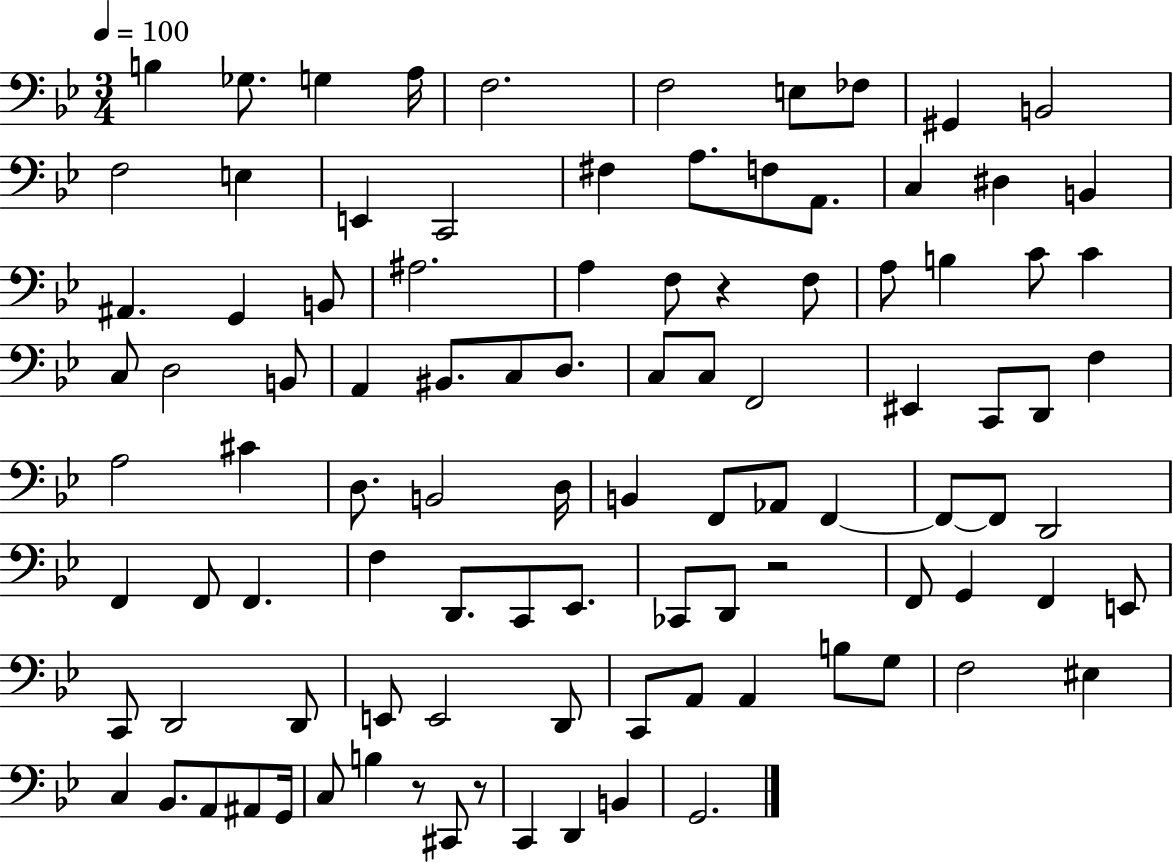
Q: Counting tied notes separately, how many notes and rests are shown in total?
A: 100